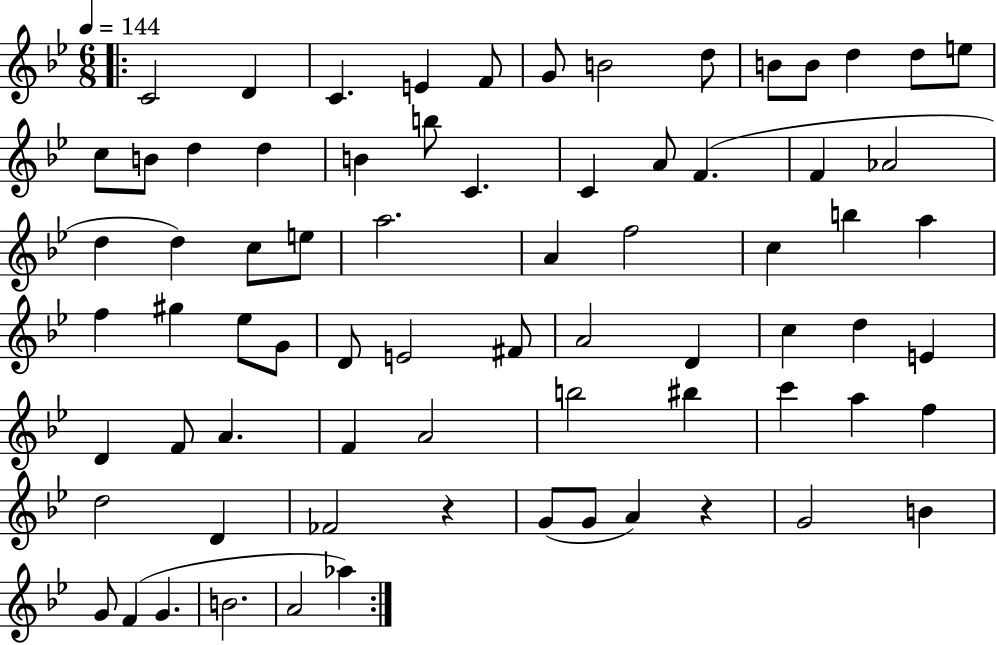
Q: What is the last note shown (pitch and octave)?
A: Ab5